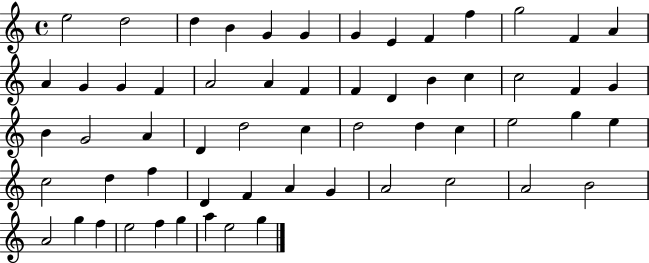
{
  \clef treble
  \time 4/4
  \defaultTimeSignature
  \key c \major
  e''2 d''2 | d''4 b'4 g'4 g'4 | g'4 e'4 f'4 f''4 | g''2 f'4 a'4 | \break a'4 g'4 g'4 f'4 | a'2 a'4 f'4 | f'4 d'4 b'4 c''4 | c''2 f'4 g'4 | \break b'4 g'2 a'4 | d'4 d''2 c''4 | d''2 d''4 c''4 | e''2 g''4 e''4 | \break c''2 d''4 f''4 | d'4 f'4 a'4 g'4 | a'2 c''2 | a'2 b'2 | \break a'2 g''4 f''4 | e''2 f''4 g''4 | a''4 e''2 g''4 | \bar "|."
}